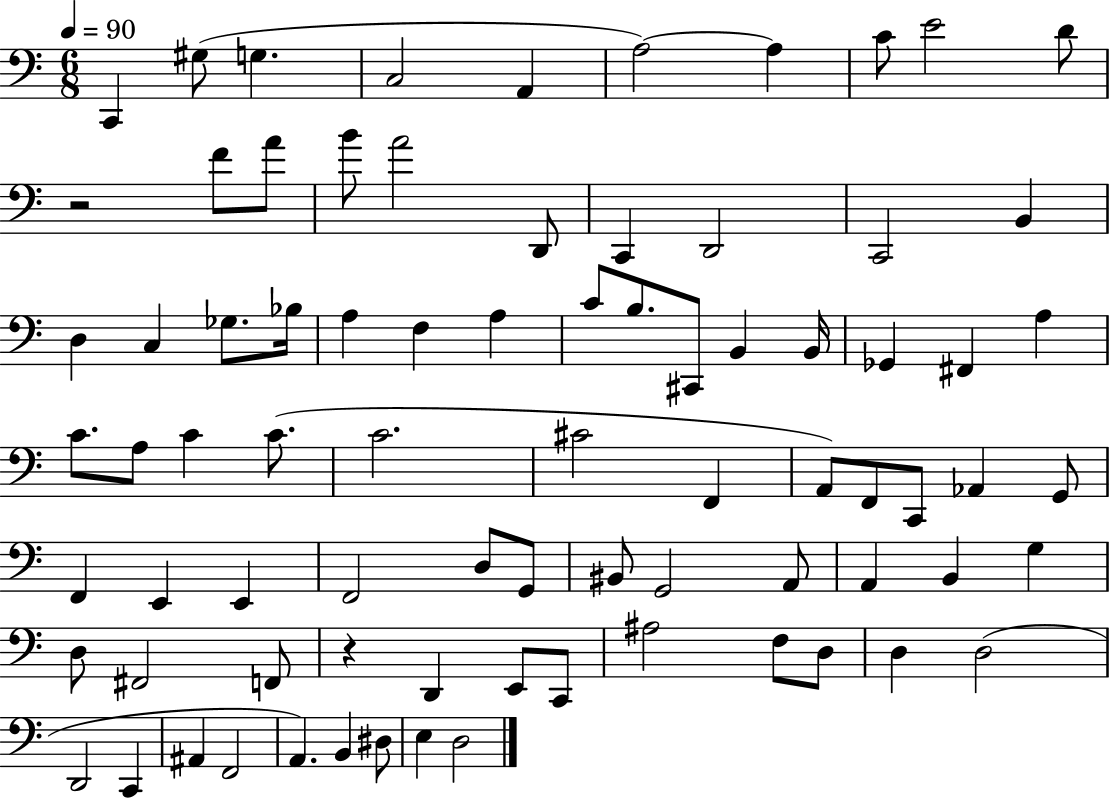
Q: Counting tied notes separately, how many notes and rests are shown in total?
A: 80